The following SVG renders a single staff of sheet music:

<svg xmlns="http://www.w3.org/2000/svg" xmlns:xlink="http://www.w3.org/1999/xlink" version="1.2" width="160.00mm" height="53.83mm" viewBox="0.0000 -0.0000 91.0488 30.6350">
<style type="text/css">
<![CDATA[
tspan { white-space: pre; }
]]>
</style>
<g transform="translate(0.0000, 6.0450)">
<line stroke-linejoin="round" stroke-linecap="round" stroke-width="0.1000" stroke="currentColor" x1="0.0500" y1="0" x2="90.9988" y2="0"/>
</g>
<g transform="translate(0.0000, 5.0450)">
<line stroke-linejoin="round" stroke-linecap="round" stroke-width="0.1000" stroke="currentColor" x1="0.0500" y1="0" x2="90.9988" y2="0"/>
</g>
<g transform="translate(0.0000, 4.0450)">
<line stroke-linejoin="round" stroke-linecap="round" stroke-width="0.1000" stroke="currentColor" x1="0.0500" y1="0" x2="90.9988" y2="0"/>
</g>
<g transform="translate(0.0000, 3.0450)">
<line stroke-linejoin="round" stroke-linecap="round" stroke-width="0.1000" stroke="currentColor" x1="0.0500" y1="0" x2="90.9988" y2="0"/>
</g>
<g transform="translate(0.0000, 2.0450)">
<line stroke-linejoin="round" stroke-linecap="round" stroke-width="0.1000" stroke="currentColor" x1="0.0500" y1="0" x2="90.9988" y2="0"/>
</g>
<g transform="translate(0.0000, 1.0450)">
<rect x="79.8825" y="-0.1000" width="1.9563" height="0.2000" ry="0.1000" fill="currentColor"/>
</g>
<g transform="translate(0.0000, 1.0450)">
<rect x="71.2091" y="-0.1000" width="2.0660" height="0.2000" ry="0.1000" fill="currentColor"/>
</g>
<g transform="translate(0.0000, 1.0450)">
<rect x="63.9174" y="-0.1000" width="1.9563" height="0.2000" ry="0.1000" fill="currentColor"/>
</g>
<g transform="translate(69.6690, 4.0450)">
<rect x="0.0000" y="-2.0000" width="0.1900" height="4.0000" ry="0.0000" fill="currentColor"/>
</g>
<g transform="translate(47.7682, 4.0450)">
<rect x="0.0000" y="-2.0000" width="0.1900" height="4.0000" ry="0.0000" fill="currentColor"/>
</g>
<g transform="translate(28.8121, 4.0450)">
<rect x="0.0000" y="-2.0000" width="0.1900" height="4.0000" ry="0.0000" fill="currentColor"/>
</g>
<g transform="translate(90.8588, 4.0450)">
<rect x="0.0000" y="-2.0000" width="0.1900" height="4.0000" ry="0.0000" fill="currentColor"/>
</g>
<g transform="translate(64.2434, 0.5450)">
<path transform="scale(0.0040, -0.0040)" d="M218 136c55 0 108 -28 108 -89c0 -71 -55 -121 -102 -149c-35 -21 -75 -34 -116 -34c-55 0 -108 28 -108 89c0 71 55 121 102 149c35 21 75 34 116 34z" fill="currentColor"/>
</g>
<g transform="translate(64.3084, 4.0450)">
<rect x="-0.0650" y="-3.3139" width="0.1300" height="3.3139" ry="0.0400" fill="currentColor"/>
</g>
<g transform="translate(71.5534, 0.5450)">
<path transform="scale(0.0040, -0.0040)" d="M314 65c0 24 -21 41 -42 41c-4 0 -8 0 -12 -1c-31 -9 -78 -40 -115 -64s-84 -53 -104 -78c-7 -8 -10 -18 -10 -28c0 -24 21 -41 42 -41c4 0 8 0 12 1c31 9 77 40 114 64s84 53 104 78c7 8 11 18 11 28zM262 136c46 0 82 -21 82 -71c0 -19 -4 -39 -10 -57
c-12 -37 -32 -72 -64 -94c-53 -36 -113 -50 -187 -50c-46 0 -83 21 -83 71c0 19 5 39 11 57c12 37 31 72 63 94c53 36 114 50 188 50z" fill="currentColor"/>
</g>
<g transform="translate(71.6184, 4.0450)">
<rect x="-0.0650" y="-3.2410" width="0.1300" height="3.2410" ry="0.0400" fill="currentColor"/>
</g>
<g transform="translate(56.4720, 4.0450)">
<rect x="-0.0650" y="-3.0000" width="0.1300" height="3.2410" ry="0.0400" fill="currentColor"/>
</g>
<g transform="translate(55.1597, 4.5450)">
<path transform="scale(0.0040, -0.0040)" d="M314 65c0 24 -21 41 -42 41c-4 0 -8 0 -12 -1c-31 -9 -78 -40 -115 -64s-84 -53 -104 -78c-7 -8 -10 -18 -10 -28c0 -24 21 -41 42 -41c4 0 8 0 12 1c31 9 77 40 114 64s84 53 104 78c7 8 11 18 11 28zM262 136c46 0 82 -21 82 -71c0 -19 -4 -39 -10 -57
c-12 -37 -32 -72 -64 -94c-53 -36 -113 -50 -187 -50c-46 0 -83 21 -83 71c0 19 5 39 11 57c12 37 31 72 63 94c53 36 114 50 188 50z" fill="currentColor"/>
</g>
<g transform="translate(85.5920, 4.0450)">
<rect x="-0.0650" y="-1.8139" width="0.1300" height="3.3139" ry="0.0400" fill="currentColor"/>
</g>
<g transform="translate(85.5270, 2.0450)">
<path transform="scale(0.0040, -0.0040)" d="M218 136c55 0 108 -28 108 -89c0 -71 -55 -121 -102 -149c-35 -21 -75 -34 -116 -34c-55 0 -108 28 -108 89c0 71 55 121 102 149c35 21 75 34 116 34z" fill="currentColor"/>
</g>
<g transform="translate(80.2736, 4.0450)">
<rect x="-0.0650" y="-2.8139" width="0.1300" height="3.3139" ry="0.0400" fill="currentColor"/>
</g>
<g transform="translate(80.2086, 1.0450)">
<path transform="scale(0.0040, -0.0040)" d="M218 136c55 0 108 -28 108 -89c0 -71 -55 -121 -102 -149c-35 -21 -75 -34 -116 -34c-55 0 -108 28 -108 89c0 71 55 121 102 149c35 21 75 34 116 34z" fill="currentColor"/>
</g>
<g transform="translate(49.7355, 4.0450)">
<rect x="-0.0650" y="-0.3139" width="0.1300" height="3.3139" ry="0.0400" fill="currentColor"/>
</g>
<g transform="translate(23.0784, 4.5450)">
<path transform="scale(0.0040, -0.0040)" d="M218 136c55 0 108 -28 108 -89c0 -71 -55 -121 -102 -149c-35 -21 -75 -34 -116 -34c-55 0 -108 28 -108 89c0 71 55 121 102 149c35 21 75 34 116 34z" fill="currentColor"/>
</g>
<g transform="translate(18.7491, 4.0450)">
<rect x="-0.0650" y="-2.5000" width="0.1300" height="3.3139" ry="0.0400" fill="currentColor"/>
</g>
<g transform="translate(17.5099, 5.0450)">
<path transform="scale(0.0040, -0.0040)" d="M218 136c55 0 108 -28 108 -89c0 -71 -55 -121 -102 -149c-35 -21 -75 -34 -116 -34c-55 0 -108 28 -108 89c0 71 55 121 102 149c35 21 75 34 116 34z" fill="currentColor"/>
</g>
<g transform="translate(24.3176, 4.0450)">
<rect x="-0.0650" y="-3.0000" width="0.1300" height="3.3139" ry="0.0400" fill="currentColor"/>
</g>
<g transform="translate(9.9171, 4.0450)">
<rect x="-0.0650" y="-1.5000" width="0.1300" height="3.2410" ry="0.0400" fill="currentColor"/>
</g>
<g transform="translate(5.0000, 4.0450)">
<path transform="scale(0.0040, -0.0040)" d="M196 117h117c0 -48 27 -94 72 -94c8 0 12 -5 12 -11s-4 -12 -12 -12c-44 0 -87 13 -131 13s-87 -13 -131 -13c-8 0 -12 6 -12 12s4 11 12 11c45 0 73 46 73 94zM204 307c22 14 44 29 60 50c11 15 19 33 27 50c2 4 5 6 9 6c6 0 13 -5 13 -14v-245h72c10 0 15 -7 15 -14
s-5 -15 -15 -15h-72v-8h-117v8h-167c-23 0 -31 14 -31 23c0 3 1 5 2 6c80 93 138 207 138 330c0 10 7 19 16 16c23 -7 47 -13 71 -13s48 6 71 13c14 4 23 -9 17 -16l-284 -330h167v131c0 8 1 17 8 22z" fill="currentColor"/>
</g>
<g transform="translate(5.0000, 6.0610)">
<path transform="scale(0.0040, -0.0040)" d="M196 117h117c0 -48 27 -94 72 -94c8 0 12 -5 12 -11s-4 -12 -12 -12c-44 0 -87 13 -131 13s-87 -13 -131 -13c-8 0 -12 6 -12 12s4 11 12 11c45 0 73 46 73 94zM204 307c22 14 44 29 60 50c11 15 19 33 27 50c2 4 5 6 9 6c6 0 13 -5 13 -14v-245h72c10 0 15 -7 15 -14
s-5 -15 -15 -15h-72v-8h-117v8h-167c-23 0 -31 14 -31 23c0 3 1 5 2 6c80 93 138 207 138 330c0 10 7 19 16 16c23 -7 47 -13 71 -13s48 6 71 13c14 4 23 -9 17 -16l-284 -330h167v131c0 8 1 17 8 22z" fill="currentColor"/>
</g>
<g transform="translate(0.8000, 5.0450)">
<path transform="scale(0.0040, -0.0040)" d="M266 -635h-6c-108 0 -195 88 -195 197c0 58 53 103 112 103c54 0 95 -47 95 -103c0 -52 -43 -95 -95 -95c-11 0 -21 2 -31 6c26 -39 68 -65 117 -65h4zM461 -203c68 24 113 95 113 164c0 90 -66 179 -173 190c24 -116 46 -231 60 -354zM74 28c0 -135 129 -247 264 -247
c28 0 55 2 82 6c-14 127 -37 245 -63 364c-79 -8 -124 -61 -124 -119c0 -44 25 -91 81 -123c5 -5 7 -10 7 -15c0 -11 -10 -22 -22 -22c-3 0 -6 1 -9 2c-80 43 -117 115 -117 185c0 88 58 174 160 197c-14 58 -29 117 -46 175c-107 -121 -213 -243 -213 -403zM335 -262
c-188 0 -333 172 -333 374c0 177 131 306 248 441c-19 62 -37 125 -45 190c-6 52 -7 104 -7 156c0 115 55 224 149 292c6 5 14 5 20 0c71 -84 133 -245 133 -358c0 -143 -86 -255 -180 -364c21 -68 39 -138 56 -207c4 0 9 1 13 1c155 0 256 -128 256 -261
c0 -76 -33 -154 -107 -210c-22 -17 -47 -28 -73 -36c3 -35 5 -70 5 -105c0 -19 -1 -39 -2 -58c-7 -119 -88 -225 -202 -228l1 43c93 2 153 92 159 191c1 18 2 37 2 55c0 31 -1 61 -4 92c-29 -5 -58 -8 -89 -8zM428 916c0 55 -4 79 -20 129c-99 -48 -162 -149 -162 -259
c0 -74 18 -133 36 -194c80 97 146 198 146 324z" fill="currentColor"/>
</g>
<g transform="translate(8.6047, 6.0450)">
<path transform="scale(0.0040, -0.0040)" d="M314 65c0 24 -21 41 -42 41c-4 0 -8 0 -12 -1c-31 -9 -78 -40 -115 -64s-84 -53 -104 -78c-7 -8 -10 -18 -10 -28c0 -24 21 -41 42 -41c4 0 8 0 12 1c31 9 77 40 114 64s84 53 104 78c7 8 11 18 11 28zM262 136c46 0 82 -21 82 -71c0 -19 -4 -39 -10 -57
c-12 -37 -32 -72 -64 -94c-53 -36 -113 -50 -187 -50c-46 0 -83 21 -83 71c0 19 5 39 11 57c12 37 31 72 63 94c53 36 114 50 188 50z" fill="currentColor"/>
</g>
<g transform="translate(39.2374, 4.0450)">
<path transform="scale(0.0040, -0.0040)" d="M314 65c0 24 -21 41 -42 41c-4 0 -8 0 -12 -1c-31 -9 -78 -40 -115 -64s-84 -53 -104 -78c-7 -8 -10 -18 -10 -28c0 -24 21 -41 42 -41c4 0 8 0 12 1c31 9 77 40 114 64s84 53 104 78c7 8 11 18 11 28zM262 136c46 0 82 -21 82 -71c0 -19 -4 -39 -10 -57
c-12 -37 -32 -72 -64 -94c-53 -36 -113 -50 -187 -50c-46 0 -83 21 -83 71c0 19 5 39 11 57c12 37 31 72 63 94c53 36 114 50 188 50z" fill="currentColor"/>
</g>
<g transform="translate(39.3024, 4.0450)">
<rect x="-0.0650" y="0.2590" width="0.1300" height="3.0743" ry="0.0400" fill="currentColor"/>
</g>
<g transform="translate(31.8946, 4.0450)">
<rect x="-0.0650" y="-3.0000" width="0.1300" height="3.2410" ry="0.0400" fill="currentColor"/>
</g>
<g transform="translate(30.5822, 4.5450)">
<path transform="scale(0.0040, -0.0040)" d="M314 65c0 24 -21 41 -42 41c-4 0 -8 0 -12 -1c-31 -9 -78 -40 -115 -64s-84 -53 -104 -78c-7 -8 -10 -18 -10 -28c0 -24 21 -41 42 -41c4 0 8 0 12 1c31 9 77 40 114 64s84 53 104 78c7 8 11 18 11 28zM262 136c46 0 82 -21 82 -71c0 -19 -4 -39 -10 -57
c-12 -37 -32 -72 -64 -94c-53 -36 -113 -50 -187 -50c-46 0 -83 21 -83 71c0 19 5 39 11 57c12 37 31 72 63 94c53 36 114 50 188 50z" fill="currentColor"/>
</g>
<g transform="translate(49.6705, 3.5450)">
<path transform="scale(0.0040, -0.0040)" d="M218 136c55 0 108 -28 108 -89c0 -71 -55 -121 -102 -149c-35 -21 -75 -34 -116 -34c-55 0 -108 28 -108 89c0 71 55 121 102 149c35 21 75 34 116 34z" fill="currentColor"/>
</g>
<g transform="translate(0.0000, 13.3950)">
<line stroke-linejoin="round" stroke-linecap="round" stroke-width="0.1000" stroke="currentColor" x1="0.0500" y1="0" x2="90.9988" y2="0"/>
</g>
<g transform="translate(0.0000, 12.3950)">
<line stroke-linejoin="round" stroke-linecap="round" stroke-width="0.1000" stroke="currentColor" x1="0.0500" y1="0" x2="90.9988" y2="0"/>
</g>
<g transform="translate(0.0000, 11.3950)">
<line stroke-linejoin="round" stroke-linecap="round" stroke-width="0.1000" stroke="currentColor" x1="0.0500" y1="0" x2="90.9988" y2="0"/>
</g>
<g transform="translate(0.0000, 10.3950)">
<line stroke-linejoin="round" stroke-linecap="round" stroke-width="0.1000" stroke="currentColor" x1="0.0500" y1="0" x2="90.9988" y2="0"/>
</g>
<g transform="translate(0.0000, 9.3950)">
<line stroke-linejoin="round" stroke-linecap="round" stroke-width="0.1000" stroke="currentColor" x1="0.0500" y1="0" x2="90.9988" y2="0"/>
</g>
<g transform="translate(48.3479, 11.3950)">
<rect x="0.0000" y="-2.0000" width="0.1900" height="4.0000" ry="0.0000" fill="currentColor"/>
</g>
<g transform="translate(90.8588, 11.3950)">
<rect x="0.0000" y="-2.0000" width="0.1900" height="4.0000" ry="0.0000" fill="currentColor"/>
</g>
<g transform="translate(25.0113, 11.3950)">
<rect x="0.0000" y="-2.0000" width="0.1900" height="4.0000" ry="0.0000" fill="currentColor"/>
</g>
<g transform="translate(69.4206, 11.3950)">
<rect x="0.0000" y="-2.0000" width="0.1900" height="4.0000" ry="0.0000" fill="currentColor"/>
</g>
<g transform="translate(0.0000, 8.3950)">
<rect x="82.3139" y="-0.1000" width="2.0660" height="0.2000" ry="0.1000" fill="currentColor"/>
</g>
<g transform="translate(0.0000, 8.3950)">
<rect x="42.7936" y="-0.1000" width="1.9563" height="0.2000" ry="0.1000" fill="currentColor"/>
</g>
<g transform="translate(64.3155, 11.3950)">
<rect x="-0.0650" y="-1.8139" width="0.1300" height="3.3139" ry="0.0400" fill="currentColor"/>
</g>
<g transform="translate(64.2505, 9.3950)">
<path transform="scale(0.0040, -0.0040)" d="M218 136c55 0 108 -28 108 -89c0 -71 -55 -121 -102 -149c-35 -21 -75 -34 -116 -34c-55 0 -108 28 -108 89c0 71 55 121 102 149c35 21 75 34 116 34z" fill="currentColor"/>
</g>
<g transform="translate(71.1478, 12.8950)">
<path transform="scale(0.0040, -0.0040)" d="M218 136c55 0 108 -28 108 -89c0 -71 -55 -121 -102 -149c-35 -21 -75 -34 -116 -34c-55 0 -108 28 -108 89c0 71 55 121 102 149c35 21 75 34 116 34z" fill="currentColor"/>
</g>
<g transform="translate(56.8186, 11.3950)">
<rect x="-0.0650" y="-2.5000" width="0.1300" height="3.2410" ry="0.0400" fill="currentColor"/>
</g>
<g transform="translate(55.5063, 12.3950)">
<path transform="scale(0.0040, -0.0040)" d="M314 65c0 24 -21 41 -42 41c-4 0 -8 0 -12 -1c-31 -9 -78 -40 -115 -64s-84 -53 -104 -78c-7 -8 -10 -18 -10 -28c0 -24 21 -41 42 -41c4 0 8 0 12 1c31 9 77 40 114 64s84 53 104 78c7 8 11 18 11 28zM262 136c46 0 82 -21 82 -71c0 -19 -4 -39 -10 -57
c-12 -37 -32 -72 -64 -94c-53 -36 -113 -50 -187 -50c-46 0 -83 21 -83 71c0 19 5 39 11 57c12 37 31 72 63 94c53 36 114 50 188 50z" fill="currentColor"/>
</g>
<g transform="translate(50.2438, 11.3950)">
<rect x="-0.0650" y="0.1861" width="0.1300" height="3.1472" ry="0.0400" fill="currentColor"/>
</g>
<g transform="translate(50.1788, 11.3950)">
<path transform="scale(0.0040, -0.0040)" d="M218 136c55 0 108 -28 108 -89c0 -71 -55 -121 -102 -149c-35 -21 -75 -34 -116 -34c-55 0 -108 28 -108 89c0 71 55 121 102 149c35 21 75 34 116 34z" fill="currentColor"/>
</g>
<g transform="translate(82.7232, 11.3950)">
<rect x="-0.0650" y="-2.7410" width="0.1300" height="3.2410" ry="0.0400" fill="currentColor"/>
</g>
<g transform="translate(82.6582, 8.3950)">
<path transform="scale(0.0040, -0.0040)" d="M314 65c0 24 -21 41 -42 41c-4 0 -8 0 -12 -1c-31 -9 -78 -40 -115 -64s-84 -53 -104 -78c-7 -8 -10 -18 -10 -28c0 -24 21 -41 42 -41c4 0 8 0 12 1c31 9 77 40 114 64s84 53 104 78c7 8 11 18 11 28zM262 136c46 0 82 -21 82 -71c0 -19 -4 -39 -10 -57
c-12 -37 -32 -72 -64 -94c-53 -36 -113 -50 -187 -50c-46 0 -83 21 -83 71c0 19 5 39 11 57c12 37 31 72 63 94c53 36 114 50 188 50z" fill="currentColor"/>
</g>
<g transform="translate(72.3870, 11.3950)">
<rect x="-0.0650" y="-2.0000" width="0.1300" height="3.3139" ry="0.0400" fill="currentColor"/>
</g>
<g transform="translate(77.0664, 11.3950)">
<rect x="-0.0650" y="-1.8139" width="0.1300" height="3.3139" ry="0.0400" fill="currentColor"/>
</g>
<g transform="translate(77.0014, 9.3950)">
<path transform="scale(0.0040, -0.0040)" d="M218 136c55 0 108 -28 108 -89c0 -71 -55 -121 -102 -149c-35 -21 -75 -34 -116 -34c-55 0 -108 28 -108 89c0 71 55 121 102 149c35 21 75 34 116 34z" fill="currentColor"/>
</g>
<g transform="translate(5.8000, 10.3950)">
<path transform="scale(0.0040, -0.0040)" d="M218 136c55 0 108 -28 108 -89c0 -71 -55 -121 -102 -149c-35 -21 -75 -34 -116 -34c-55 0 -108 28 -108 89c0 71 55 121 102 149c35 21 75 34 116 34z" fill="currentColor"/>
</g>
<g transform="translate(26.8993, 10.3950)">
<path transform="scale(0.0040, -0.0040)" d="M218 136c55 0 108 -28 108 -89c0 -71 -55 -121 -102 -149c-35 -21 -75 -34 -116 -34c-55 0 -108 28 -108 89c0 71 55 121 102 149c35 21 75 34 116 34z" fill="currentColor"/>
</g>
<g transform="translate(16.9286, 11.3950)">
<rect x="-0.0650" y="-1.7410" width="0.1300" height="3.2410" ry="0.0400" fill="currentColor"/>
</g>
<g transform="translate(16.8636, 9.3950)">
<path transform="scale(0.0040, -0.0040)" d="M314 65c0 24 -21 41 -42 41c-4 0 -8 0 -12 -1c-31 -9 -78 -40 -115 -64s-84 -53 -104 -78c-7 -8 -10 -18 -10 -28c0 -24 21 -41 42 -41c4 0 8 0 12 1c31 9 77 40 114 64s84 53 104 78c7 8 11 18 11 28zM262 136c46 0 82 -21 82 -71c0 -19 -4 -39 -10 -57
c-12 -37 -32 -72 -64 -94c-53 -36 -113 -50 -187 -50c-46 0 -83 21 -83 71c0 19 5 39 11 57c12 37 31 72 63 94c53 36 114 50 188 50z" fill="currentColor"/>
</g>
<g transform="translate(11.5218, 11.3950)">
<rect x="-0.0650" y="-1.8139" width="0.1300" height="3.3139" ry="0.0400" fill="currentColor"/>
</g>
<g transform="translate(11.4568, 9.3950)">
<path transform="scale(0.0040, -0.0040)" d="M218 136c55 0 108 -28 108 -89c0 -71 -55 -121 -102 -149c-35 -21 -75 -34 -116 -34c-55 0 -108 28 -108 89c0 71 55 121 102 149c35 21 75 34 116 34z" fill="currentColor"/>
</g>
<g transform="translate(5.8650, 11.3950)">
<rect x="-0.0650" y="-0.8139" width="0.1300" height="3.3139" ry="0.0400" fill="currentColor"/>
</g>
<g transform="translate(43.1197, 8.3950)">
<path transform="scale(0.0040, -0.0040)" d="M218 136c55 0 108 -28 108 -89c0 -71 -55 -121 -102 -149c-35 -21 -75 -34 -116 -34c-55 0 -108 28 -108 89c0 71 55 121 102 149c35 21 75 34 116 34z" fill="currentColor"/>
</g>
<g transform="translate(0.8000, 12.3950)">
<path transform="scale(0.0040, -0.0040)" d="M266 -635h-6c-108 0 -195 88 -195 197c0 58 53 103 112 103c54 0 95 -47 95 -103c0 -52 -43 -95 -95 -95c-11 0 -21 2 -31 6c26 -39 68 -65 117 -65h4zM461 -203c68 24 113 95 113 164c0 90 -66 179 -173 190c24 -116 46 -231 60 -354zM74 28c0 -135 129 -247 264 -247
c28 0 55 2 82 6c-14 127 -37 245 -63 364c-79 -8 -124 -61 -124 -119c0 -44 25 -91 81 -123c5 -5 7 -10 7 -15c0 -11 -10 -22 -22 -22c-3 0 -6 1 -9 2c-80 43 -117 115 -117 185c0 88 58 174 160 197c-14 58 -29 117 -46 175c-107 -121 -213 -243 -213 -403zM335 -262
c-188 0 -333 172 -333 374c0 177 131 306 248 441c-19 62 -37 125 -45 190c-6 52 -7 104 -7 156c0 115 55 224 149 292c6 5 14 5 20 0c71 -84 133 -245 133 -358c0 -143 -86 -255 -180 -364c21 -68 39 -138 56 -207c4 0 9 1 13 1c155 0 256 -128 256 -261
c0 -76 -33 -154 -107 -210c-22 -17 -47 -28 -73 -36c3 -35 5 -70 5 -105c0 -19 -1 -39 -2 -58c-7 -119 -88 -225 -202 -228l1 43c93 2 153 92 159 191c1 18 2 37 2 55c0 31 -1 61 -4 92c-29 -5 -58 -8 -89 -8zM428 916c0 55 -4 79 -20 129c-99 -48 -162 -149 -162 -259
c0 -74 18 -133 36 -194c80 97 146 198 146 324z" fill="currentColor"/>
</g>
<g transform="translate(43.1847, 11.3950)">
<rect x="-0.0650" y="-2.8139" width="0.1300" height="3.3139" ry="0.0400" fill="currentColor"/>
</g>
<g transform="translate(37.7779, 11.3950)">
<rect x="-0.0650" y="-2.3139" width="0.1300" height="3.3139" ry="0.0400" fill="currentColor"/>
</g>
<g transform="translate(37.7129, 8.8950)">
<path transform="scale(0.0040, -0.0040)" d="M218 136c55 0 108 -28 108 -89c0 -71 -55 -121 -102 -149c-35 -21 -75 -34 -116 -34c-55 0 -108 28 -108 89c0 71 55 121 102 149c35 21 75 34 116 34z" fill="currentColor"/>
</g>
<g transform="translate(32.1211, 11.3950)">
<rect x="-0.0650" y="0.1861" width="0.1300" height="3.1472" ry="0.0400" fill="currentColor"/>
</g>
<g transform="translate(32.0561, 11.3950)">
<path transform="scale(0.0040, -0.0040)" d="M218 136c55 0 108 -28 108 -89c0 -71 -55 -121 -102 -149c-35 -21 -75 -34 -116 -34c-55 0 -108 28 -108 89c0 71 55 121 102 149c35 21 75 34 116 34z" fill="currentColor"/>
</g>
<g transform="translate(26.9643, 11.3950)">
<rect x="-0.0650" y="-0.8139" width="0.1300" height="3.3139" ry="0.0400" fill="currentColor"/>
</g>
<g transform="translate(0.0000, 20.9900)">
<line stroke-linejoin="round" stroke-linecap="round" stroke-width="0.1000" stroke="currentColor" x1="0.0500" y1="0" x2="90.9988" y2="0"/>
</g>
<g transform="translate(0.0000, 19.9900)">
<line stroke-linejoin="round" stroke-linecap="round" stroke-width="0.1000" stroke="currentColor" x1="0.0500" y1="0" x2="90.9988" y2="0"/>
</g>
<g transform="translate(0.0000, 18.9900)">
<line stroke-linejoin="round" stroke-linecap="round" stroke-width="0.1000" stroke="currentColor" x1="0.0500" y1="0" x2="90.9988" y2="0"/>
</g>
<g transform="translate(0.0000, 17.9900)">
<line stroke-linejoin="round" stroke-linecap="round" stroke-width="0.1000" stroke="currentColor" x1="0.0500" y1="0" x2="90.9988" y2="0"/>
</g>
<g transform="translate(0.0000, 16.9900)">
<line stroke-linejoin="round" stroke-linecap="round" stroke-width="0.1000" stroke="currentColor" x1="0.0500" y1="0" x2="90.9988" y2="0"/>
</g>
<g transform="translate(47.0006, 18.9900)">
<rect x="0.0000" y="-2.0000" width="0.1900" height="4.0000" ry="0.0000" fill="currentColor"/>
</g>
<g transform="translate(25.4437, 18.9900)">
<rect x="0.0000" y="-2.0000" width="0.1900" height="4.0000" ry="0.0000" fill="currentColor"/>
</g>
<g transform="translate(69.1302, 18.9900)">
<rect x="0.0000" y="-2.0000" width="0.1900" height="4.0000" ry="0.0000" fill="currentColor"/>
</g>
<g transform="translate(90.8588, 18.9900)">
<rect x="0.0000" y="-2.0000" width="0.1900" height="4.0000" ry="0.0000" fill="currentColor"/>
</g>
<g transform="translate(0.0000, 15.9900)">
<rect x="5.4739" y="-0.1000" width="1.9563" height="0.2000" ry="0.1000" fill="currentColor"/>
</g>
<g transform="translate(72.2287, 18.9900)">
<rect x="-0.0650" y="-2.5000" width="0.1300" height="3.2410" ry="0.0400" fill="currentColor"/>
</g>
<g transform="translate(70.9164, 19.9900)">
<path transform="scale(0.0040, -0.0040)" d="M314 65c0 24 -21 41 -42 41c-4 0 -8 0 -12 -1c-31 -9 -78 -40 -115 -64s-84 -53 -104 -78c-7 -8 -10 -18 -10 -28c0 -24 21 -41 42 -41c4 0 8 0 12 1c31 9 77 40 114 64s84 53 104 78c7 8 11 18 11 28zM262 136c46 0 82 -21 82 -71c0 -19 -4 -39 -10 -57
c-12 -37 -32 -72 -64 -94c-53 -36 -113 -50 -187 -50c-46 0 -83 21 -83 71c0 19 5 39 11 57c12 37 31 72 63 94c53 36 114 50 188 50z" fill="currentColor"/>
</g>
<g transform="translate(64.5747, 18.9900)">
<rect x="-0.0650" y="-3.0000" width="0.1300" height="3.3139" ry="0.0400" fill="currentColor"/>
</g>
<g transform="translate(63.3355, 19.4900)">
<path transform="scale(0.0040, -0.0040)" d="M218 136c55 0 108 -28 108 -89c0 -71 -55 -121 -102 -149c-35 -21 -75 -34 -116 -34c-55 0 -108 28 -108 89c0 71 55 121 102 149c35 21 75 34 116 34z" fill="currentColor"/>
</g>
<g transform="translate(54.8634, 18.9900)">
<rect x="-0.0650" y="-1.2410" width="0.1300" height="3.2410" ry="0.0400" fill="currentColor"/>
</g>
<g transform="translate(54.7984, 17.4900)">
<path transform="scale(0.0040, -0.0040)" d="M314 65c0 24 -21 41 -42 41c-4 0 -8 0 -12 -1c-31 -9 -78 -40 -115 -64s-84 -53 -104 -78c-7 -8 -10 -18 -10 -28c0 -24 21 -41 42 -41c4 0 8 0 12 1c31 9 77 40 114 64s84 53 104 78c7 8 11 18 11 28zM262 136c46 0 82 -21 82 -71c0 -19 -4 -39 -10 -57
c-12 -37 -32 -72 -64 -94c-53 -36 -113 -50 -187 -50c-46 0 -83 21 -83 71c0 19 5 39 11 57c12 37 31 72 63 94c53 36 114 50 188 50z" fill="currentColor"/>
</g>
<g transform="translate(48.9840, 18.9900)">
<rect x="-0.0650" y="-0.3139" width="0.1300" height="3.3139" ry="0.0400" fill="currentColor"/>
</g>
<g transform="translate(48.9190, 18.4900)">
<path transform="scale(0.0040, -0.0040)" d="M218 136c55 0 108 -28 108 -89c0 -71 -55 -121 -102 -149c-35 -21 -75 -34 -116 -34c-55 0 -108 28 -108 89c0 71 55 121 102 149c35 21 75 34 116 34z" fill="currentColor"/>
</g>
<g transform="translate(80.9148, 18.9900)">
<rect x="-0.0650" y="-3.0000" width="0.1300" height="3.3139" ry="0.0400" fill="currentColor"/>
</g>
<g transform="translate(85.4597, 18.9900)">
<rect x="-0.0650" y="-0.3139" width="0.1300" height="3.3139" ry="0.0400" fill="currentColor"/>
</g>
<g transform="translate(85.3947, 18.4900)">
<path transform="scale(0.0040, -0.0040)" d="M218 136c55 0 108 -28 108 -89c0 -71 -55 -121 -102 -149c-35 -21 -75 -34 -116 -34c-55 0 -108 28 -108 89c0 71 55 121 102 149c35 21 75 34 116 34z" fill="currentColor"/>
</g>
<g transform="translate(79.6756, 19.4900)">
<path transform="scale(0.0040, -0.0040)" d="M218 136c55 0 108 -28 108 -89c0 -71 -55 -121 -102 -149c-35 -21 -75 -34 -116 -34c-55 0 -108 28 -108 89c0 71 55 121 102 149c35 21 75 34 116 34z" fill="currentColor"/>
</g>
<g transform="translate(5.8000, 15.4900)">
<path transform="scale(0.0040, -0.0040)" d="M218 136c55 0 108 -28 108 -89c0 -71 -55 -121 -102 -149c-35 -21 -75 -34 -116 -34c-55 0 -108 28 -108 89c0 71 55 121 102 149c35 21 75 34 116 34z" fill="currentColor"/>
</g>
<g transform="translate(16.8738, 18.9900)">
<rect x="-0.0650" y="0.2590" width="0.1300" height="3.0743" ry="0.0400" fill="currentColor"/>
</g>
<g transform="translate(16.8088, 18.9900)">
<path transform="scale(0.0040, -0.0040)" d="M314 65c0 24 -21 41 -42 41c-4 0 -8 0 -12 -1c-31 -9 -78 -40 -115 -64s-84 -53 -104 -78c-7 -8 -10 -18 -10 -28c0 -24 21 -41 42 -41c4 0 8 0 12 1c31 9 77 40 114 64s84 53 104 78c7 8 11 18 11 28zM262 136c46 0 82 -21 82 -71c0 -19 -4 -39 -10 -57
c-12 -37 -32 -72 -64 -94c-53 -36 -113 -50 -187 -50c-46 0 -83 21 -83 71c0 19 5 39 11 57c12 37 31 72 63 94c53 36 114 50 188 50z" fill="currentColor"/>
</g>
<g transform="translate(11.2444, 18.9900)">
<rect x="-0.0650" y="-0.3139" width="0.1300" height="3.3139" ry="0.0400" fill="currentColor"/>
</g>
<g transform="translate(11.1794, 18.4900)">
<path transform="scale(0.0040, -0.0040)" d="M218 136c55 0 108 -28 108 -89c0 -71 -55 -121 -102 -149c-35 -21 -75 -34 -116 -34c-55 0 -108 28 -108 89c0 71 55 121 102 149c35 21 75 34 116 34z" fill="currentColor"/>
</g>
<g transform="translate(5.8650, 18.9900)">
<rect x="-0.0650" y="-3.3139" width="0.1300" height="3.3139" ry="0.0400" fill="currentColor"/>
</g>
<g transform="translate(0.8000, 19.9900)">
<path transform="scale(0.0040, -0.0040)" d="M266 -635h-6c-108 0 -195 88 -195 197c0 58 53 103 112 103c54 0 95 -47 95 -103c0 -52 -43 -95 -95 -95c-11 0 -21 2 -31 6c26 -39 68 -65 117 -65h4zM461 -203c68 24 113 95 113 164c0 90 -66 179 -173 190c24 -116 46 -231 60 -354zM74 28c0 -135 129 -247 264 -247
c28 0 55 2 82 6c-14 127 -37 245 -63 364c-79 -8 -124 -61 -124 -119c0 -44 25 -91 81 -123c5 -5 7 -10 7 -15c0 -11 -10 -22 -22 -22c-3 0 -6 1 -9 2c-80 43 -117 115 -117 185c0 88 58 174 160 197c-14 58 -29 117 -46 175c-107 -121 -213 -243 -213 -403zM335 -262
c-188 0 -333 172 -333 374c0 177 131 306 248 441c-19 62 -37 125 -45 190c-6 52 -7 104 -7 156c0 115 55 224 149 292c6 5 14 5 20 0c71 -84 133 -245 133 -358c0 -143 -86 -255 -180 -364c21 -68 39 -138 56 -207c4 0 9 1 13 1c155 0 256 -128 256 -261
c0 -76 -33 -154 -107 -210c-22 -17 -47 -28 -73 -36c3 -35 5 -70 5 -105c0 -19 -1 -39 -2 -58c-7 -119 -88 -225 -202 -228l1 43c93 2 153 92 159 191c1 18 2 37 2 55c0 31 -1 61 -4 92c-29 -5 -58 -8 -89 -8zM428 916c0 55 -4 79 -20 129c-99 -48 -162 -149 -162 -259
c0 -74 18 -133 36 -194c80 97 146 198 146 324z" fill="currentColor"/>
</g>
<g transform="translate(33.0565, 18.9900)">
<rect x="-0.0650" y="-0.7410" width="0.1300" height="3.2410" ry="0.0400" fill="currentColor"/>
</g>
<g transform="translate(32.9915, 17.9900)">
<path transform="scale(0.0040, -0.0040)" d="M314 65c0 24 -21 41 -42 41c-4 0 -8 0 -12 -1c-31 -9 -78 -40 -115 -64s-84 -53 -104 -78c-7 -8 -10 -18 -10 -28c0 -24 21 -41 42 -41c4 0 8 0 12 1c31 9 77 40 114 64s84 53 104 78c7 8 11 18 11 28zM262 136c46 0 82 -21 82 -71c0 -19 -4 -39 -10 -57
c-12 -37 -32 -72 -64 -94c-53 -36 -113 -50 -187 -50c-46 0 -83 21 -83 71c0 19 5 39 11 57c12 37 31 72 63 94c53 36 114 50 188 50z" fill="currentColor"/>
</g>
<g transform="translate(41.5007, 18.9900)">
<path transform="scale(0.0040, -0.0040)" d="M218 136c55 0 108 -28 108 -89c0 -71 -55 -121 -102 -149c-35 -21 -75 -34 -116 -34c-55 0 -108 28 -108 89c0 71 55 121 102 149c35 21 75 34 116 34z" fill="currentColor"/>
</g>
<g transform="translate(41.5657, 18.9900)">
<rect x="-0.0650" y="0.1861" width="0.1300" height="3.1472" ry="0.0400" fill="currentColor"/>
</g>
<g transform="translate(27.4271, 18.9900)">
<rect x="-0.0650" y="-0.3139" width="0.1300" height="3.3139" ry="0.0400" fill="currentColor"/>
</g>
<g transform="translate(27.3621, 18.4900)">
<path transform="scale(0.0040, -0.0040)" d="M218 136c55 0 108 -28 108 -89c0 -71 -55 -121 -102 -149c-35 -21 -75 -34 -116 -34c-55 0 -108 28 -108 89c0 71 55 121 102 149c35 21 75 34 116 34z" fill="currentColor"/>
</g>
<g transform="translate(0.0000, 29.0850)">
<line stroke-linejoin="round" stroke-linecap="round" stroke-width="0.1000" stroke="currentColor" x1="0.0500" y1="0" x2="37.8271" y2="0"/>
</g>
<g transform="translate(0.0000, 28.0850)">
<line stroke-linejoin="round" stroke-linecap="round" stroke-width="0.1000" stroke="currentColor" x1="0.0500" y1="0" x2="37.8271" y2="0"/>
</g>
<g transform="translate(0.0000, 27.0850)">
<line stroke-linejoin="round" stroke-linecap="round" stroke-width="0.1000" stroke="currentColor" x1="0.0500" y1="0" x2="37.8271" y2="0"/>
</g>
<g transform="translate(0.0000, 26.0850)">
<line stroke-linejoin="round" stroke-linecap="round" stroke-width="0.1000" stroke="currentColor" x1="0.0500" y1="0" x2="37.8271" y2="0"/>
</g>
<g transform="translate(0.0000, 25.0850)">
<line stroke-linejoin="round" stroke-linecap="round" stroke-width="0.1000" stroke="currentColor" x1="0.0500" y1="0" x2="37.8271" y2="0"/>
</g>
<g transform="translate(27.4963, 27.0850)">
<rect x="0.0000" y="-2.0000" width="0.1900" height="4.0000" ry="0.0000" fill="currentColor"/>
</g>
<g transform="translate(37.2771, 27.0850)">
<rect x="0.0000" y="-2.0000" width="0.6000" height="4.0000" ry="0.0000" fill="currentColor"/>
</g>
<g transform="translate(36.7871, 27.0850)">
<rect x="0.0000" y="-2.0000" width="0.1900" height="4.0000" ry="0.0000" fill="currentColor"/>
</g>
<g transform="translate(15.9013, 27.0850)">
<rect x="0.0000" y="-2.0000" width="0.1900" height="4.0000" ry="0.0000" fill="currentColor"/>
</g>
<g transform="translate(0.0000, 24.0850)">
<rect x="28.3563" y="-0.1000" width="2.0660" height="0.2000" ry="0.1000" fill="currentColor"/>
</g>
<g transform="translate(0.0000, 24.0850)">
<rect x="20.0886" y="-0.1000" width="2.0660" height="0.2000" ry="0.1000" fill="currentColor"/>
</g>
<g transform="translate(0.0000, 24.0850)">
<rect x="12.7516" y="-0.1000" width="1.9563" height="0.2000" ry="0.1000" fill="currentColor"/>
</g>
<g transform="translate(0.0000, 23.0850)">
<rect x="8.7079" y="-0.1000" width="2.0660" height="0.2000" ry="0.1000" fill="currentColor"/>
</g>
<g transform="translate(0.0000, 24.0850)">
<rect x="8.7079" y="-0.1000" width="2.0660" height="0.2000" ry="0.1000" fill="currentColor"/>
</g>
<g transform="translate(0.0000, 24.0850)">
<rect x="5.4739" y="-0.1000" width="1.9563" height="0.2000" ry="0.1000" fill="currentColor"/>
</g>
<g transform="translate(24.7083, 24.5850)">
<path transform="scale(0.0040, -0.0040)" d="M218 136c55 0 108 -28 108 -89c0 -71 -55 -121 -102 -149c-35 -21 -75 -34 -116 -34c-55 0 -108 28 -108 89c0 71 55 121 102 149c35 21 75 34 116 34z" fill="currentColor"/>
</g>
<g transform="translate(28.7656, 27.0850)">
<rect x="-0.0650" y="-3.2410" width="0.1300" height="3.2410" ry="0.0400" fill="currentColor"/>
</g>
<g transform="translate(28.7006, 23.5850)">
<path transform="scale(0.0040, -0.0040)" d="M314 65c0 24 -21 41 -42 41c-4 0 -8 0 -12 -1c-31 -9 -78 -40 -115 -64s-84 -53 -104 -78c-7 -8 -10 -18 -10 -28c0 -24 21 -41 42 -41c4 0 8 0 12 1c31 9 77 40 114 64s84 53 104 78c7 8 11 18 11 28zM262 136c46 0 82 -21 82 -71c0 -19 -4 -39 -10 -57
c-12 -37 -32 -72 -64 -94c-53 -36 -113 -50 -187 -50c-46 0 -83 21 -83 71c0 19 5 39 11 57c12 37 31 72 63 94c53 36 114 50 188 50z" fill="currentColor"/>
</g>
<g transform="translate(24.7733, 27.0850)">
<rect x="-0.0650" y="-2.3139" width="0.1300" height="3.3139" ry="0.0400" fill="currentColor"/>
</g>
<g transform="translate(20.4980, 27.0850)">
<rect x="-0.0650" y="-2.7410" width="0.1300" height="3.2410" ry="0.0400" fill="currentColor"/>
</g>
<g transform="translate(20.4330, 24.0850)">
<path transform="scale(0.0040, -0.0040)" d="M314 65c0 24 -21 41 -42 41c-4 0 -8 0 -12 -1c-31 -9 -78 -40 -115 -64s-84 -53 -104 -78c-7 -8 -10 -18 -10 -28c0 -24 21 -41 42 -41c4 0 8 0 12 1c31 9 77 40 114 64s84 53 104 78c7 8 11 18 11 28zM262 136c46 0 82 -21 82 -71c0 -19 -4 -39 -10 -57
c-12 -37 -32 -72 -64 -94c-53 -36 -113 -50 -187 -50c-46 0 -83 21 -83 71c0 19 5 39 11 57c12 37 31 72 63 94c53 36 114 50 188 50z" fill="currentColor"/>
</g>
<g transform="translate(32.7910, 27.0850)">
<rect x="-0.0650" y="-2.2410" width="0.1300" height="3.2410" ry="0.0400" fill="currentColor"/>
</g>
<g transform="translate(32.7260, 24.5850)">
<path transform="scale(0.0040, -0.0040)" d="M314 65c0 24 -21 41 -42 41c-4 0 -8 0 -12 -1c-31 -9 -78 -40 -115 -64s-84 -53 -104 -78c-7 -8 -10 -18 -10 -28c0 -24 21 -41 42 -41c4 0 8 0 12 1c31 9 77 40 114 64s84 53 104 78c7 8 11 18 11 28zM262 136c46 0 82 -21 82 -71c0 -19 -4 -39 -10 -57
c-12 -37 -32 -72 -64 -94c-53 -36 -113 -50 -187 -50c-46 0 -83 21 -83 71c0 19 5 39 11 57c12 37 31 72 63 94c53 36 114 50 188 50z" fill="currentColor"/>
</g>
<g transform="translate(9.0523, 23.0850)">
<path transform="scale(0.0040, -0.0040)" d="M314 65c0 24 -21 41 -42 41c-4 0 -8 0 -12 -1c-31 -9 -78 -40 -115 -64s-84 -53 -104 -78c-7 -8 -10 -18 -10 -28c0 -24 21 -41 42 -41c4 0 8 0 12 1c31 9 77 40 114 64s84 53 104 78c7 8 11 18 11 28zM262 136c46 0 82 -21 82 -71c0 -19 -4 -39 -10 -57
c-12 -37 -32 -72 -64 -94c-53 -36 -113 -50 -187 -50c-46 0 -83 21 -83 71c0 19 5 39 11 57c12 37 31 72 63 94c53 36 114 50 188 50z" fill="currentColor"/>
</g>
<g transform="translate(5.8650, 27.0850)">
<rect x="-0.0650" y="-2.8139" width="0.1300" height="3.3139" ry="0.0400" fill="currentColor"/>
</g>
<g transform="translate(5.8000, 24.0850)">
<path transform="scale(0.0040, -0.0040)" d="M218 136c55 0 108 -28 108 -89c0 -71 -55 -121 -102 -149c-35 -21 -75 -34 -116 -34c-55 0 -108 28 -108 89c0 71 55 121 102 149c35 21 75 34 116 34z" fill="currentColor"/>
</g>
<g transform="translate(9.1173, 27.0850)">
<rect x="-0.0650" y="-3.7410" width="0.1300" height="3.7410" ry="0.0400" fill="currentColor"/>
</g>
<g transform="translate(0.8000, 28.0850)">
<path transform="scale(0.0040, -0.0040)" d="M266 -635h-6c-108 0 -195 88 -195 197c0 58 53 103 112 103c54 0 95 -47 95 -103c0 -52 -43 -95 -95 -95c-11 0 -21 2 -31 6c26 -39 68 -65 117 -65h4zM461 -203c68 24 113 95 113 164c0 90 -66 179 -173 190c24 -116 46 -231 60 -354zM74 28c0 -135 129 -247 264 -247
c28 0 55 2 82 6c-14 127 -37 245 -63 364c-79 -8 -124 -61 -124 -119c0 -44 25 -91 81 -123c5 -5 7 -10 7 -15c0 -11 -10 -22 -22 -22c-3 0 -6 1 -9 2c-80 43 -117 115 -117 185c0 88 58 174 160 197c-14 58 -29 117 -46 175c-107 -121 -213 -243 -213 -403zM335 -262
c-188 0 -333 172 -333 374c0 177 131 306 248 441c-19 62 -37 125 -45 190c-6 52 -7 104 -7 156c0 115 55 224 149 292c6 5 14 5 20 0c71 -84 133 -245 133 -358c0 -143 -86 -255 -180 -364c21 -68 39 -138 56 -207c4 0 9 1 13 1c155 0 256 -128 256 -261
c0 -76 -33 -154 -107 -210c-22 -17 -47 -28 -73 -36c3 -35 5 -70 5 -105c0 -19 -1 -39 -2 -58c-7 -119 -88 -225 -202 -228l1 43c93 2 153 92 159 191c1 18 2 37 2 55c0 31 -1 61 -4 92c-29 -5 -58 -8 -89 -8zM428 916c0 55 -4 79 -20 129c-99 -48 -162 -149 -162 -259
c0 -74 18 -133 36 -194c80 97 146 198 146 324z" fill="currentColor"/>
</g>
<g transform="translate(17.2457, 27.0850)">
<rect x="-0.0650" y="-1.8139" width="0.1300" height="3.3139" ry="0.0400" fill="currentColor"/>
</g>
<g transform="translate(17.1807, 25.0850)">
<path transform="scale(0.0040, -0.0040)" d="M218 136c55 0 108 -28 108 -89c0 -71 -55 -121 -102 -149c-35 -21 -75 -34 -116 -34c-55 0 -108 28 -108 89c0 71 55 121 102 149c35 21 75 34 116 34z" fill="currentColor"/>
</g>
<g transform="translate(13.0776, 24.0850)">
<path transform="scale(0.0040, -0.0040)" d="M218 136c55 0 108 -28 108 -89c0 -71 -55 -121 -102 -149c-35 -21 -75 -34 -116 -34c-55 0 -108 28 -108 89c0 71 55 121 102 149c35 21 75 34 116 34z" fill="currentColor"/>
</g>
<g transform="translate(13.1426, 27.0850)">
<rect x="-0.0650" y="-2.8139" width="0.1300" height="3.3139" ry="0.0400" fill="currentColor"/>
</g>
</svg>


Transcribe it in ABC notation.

X:1
T:
M:4/4
L:1/8
K:C
E4 G2 A2 | A4 B4 | c2 A4 b2 | b4 a2 f2 |
d2 f2 f4 | d2 B2 g2 a2 | B2 G4 f2 | F2 f2 a4 |
b2 c2 B4 | c2 d4 B2 | c2 e4 A2 | G4 A2 c2 |
a2 c'4 a2 | f2 a4 g2 | b4 g4 |]